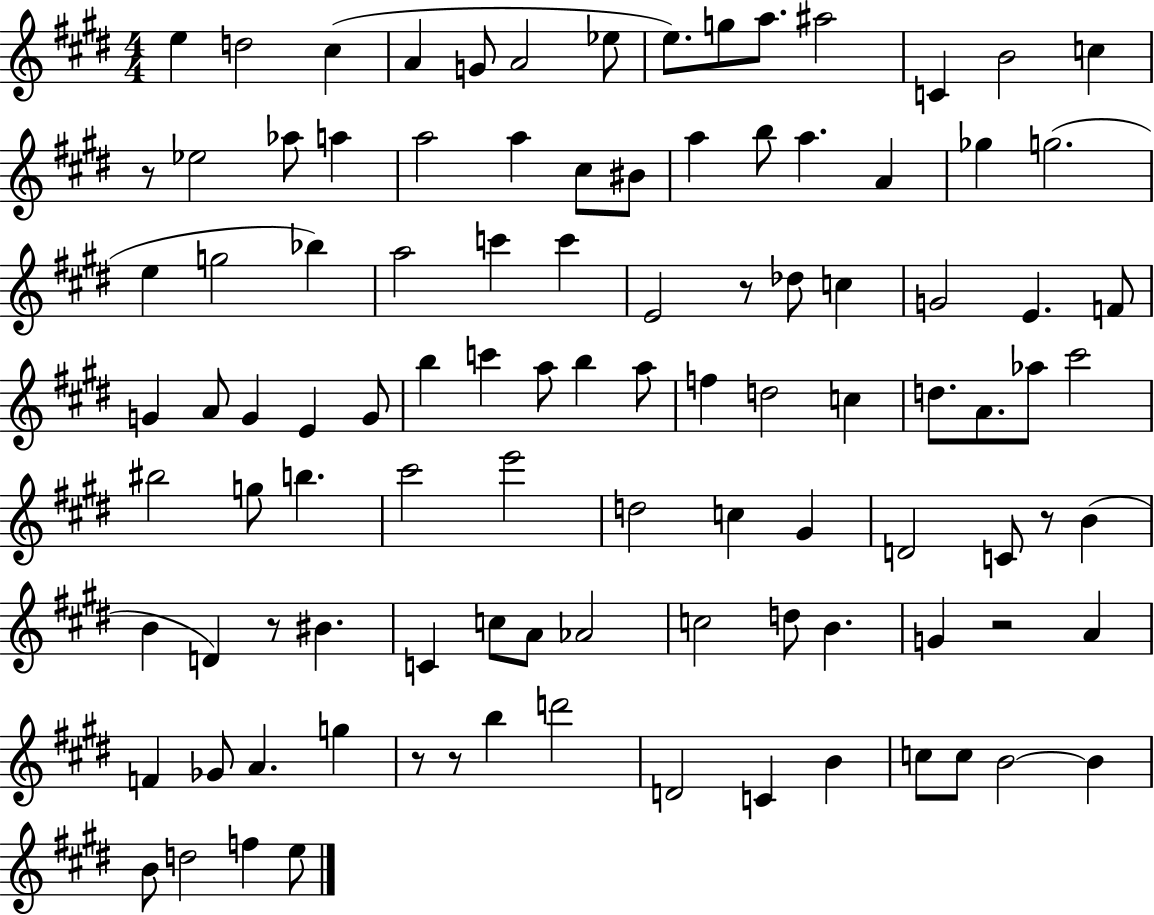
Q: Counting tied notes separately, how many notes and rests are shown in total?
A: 103